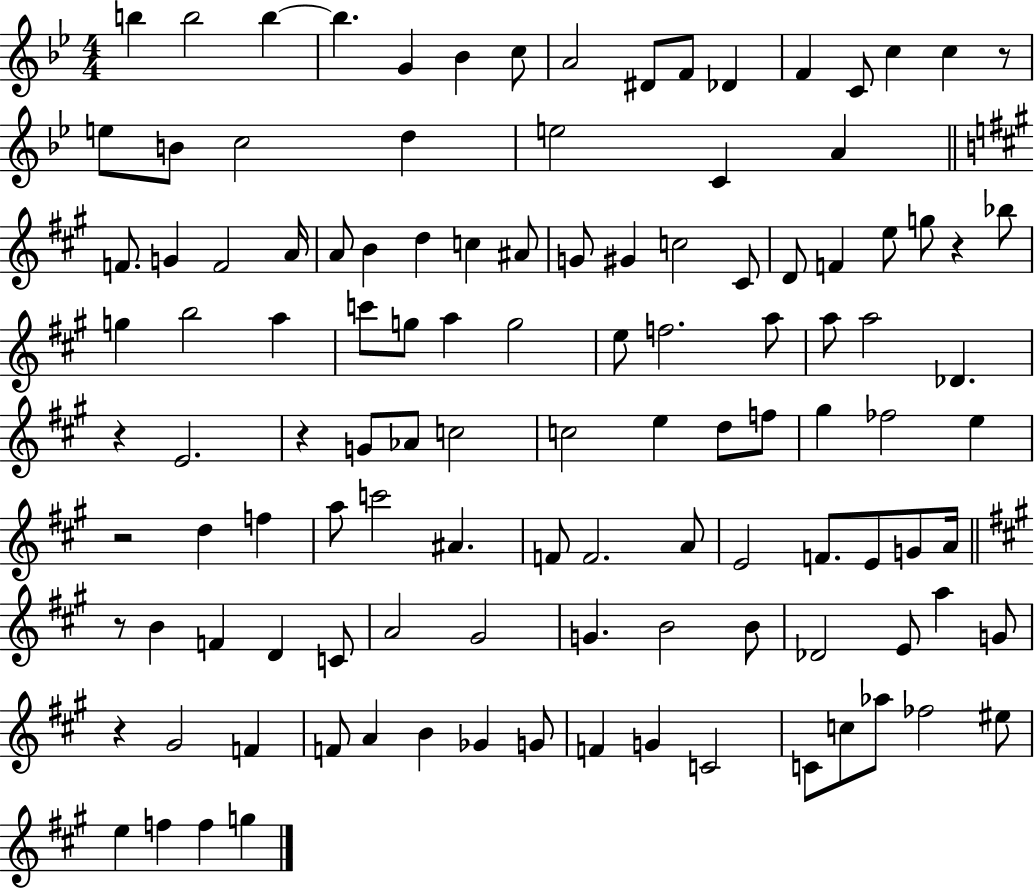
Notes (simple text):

B5/q B5/h B5/q B5/q. G4/q Bb4/q C5/e A4/h D#4/e F4/e Db4/q F4/q C4/e C5/q C5/q R/e E5/e B4/e C5/h D5/q E5/h C4/q A4/q F4/e. G4/q F4/h A4/s A4/e B4/q D5/q C5/q A#4/e G4/e G#4/q C5/h C#4/e D4/e F4/q E5/e G5/e R/q Bb5/e G5/q B5/h A5/q C6/e G5/e A5/q G5/h E5/e F5/h. A5/e A5/e A5/h Db4/q. R/q E4/h. R/q G4/e Ab4/e C5/h C5/h E5/q D5/e F5/e G#5/q Fb5/h E5/q R/h D5/q F5/q A5/e C6/h A#4/q. F4/e F4/h. A4/e E4/h F4/e. E4/e G4/e A4/s R/e B4/q F4/q D4/q C4/e A4/h G#4/h G4/q. B4/h B4/e Db4/h E4/e A5/q G4/e R/q G#4/h F4/q F4/e A4/q B4/q Gb4/q G4/e F4/q G4/q C4/h C4/e C5/e Ab5/e Fb5/h E#5/e E5/q F5/q F5/q G5/q